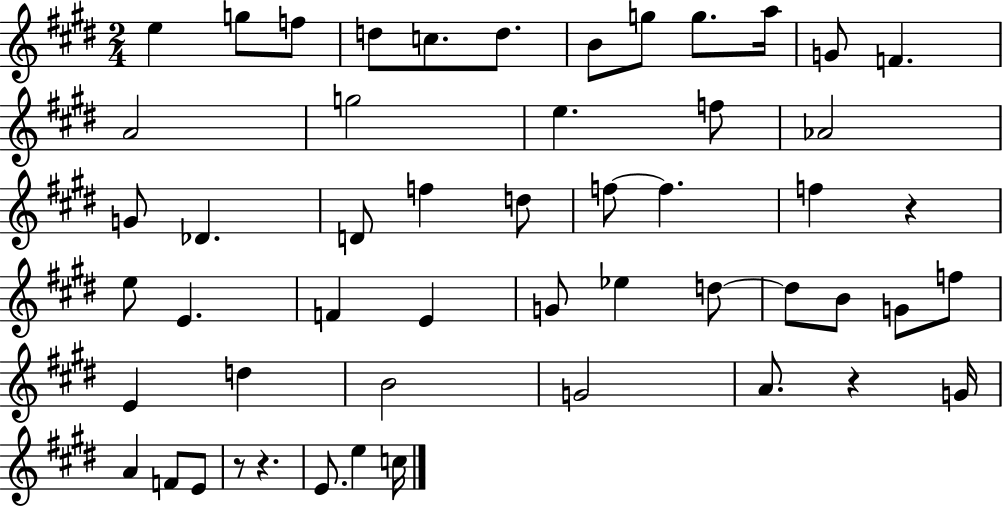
E5/q G5/e F5/e D5/e C5/e. D5/e. B4/e G5/e G5/e. A5/s G4/e F4/q. A4/h G5/h E5/q. F5/e Ab4/h G4/e Db4/q. D4/e F5/q D5/e F5/e F5/q. F5/q R/q E5/e E4/q. F4/q E4/q G4/e Eb5/q D5/e D5/e B4/e G4/e F5/e E4/q D5/q B4/h G4/h A4/e. R/q G4/s A4/q F4/e E4/e R/e R/q. E4/e. E5/q C5/s